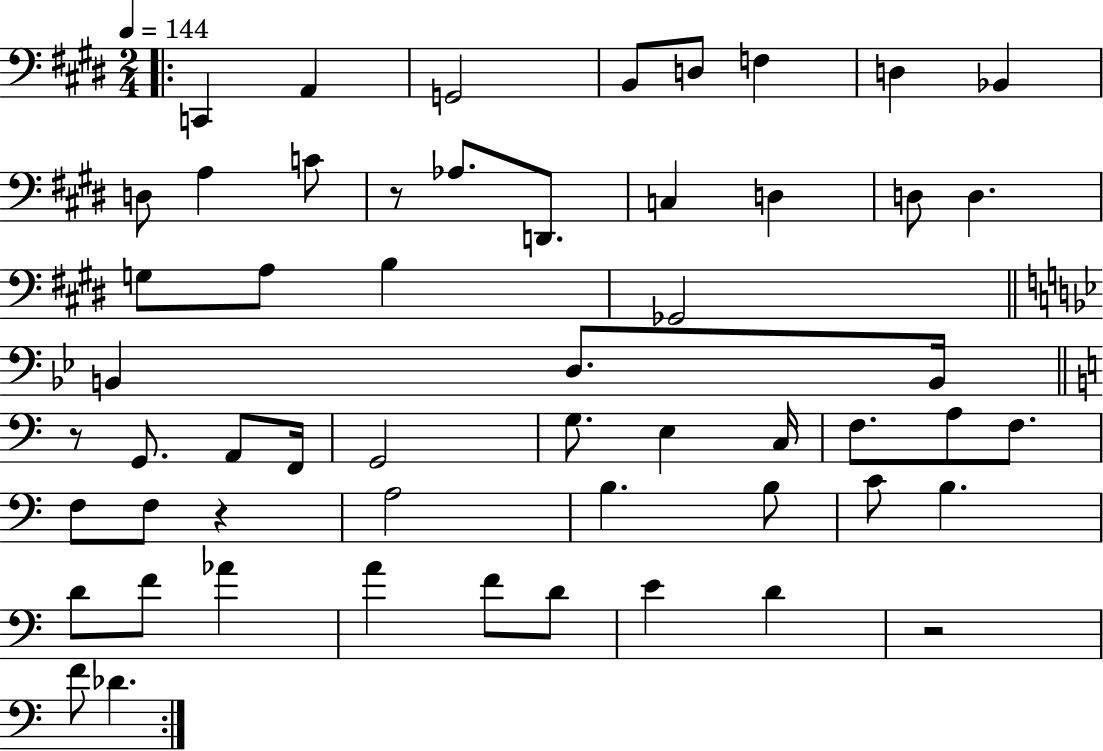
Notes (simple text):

C2/q A2/q G2/h B2/e D3/e F3/q D3/q Bb2/q D3/e A3/q C4/e R/e Ab3/e. D2/e. C3/q D3/q D3/e D3/q. G3/e A3/e B3/q Gb2/h B2/q D3/e. B2/s R/e G2/e. A2/e F2/s G2/h G3/e. E3/q C3/s F3/e. A3/e F3/e. F3/e F3/e R/q A3/h B3/q. B3/e C4/e B3/q. D4/e F4/e Ab4/q A4/q F4/e D4/e E4/q D4/q R/h F4/e Db4/q.